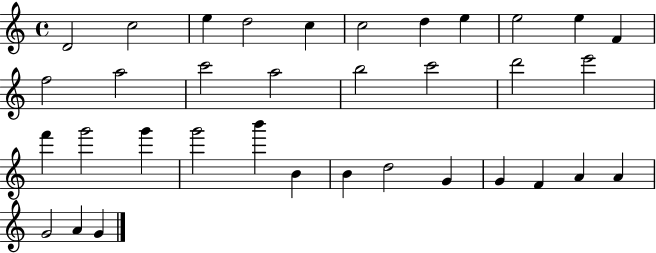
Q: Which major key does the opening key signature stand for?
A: C major